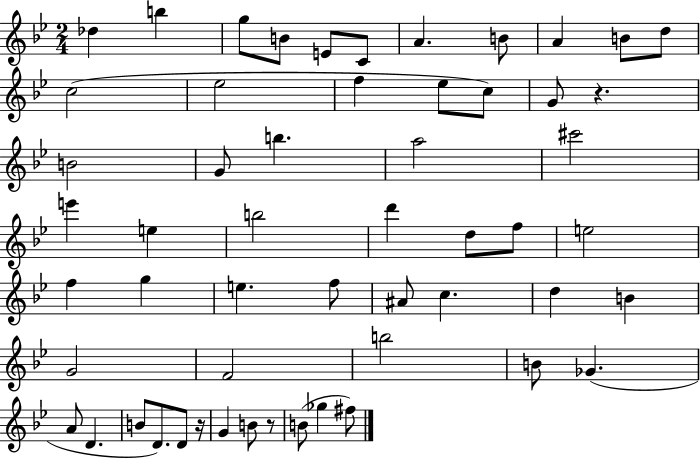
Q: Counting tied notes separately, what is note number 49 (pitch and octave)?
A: B4